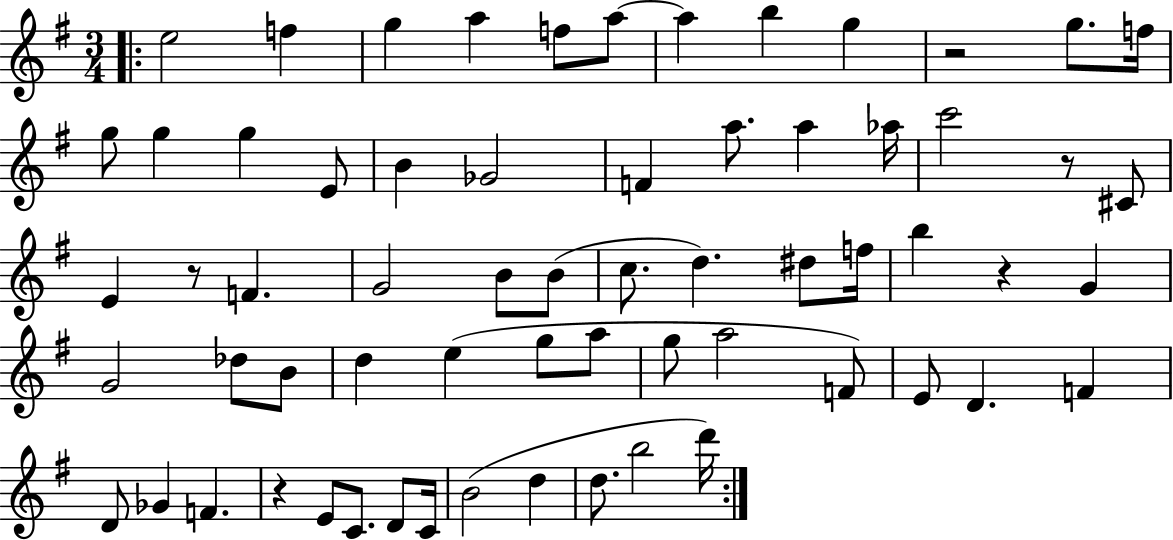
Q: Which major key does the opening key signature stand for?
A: G major